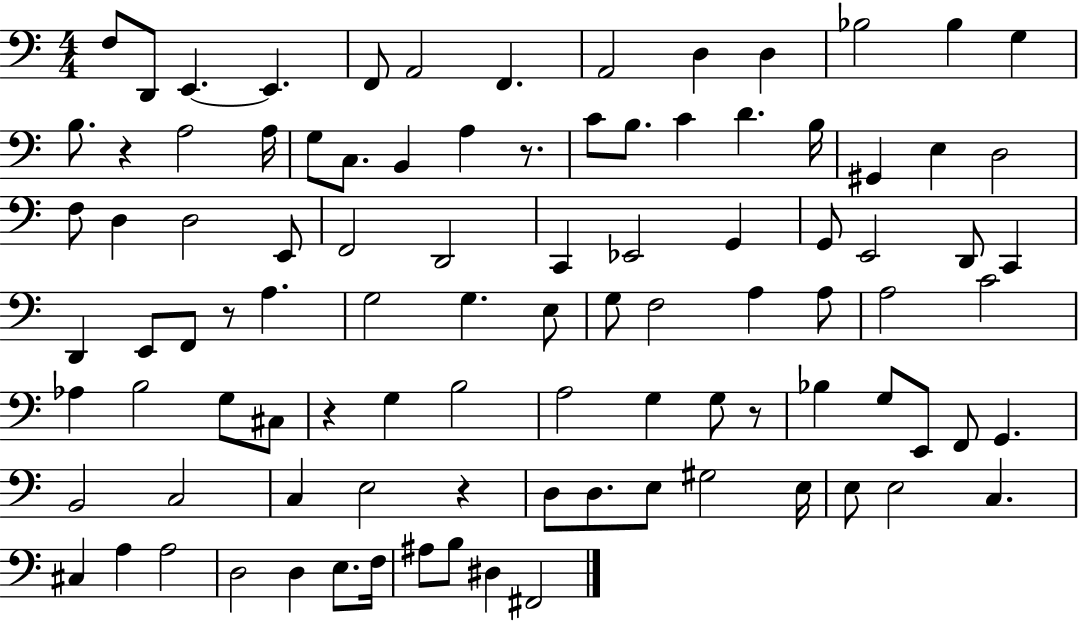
F3/e D2/e E2/q. E2/q. F2/e A2/h F2/q. A2/h D3/q D3/q Bb3/h Bb3/q G3/q B3/e. R/q A3/h A3/s G3/e C3/e. B2/q A3/q R/e. C4/e B3/e. C4/q D4/q. B3/s G#2/q E3/q D3/h F3/e D3/q D3/h E2/e F2/h D2/h C2/q Eb2/h G2/q G2/e E2/h D2/e C2/q D2/q E2/e F2/e R/e A3/q. G3/h G3/q. E3/e G3/e F3/h A3/q A3/e A3/h C4/h Ab3/q B3/h G3/e C#3/e R/q G3/q B3/h A3/h G3/q G3/e R/e Bb3/q G3/e E2/e F2/e G2/q. B2/h C3/h C3/q E3/h R/q D3/e D3/e. E3/e G#3/h E3/s E3/e E3/h C3/q. C#3/q A3/q A3/h D3/h D3/q E3/e. F3/s A#3/e B3/e D#3/q F#2/h